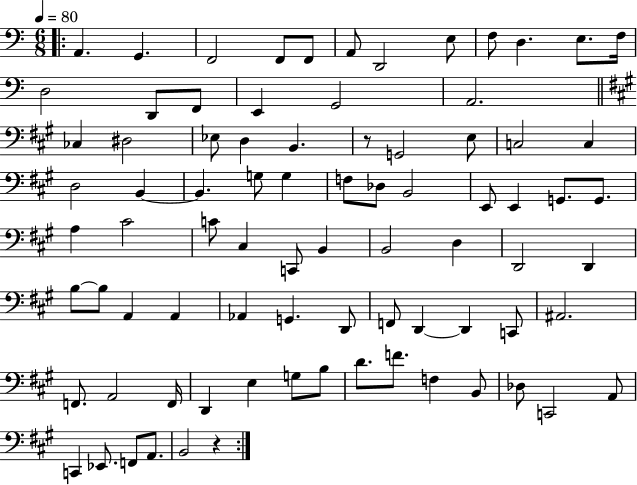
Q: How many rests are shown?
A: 2